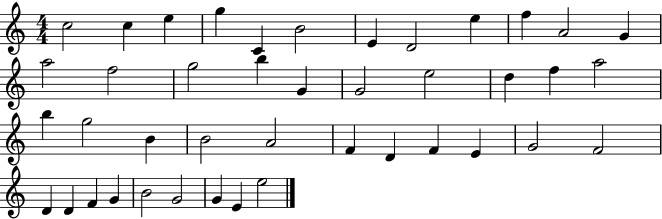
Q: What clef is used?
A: treble